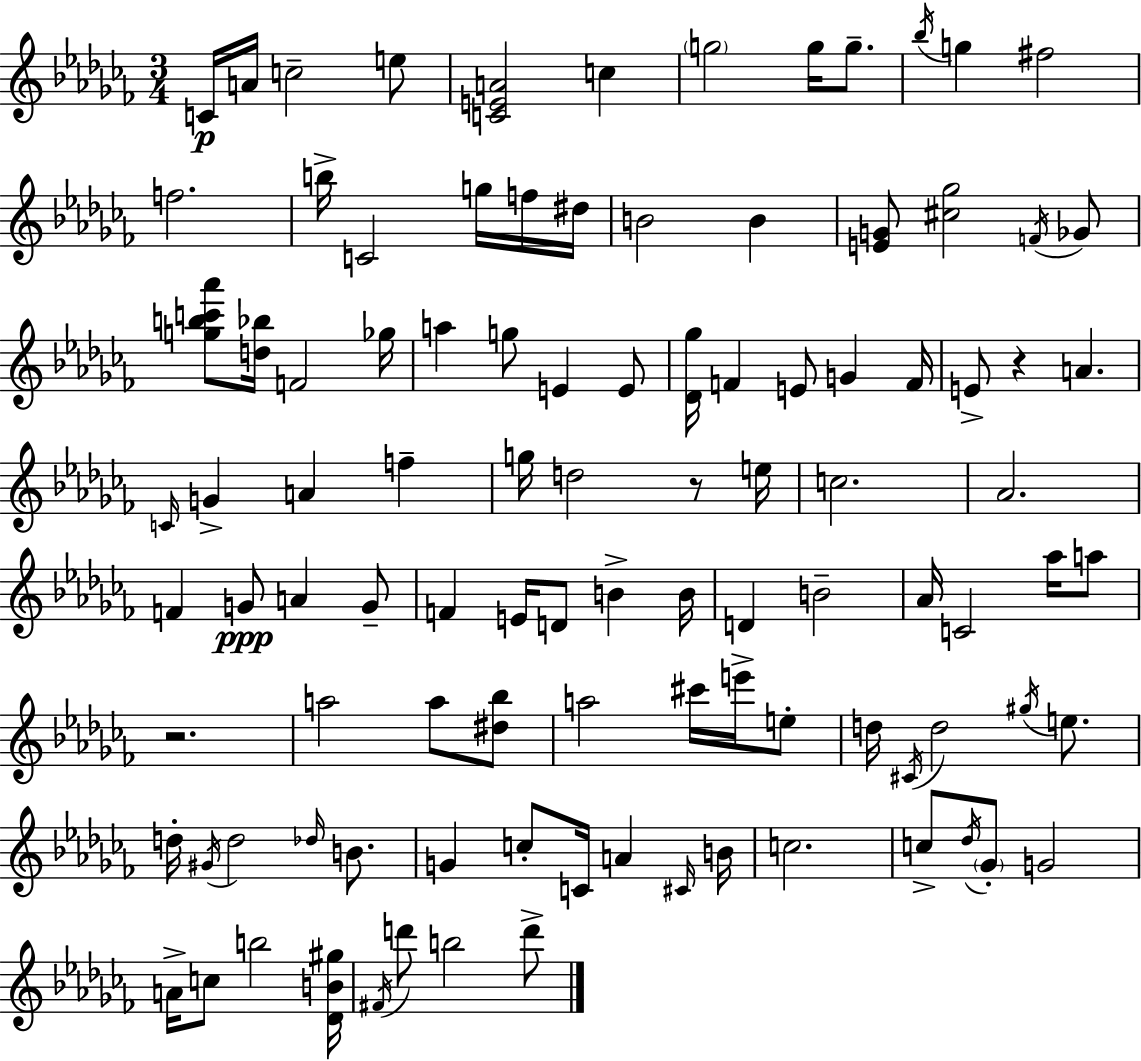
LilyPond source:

{
  \clef treble
  \numericTimeSignature
  \time 3/4
  \key aes \minor
  c'16\p a'16 c''2-- e''8 | <c' e' a'>2 c''4 | \parenthesize g''2 g''16 g''8.-- | \acciaccatura { bes''16 } g''4 fis''2 | \break f''2. | b''16-> c'2 g''16 f''16 dis''16 | b'2 b'4 | <e' g'>8 <cis'' ges''>2 \acciaccatura { f'16 } ges'8 | \break <g'' b'' c''' aes'''>8 <d'' bes''>16 f'2 ges''16 | a''4 g''8 e'4 e'8 | <des' ges''>16 f'4 e'8 g'4 f'16 | e'8-> r4 a'4. | \break \grace { c'16 } g'4-> a'4 f''4-- | g''16 d''2 r8 e''16 | c''2. | aes'2. | \break f'4 g'8\ppp a'4 g'8-- | f'4 e'16 d'8 b'4-> b'16 | d'4 b'2-- | aes'16 c'2 aes''16 a''8 | \break r2. | a''2 a''8 <dis'' bes''>8 | a''2 cis'''16 e'''16-> e''8-. | d''16 \acciaccatura { cis'16 } d''2 \acciaccatura { gis''16 } e''8. | \break d''16-. \acciaccatura { gis'16 } d''2 \grace { des''16 } b'8. | g'4 c''8-. c'16 a'4 \grace { cis'16 } b'16 | c''2. | c''8-> \acciaccatura { des''16 } \parenthesize ges'8-. g'2 | \break a'16-> c''8 b''2 <des' b' gis''>16 | \acciaccatura { fis'16 } d'''8 b''2 d'''8-> | \bar "|."
}